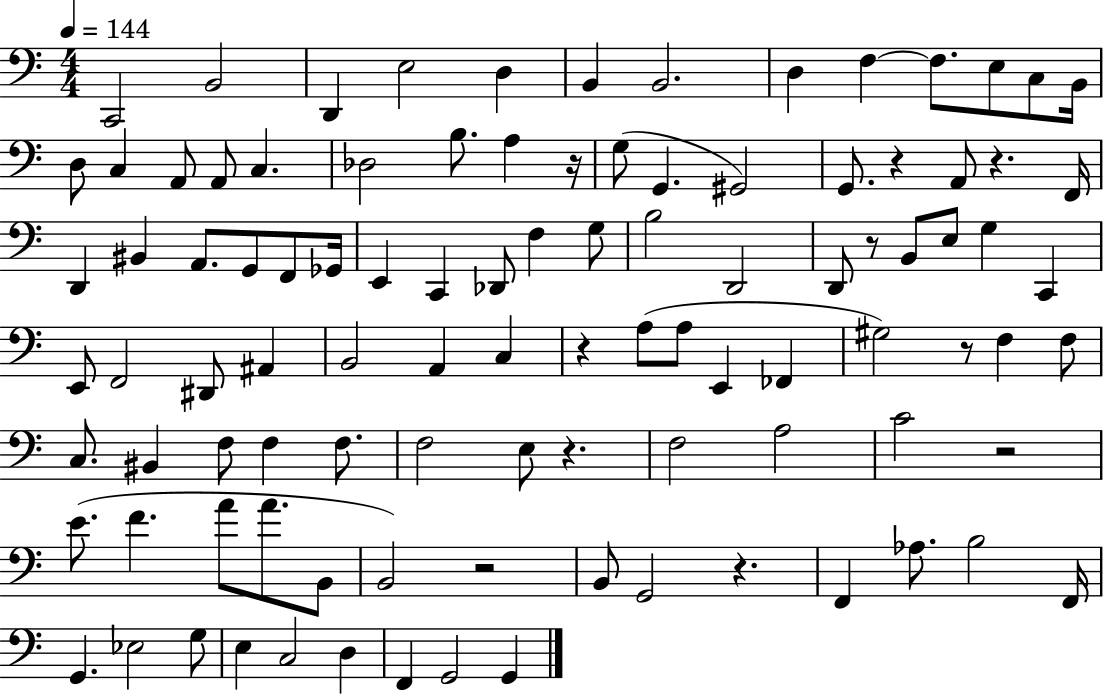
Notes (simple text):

C2/h B2/h D2/q E3/h D3/q B2/q B2/h. D3/q F3/q F3/e. E3/e C3/e B2/s D3/e C3/q A2/e A2/e C3/q. Db3/h B3/e. A3/q R/s G3/e G2/q. G#2/h G2/e. R/q A2/e R/q. F2/s D2/q B#2/q A2/e. G2/e F2/e Gb2/s E2/q C2/q Db2/e F3/q G3/e B3/h D2/h D2/e R/e B2/e E3/e G3/q C2/q E2/e F2/h D#2/e A#2/q B2/h A2/q C3/q R/q A3/e A3/e E2/q Fb2/q G#3/h R/e F3/q F3/e C3/e. B#2/q F3/e F3/q F3/e. F3/h E3/e R/q. F3/h A3/h C4/h R/h E4/e. F4/q. A4/e A4/e. B2/e B2/h R/h B2/e G2/h R/q. F2/q Ab3/e. B3/h F2/s G2/q. Eb3/h G3/e E3/q C3/h D3/q F2/q G2/h G2/q